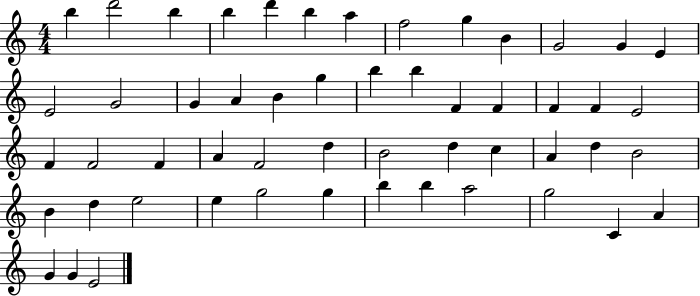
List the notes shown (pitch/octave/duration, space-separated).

B5/q D6/h B5/q B5/q D6/q B5/q A5/q F5/h G5/q B4/q G4/h G4/q E4/q E4/h G4/h G4/q A4/q B4/q G5/q B5/q B5/q F4/q F4/q F4/q F4/q E4/h F4/q F4/h F4/q A4/q F4/h D5/q B4/h D5/q C5/q A4/q D5/q B4/h B4/q D5/q E5/h E5/q G5/h G5/q B5/q B5/q A5/h G5/h C4/q A4/q G4/q G4/q E4/h